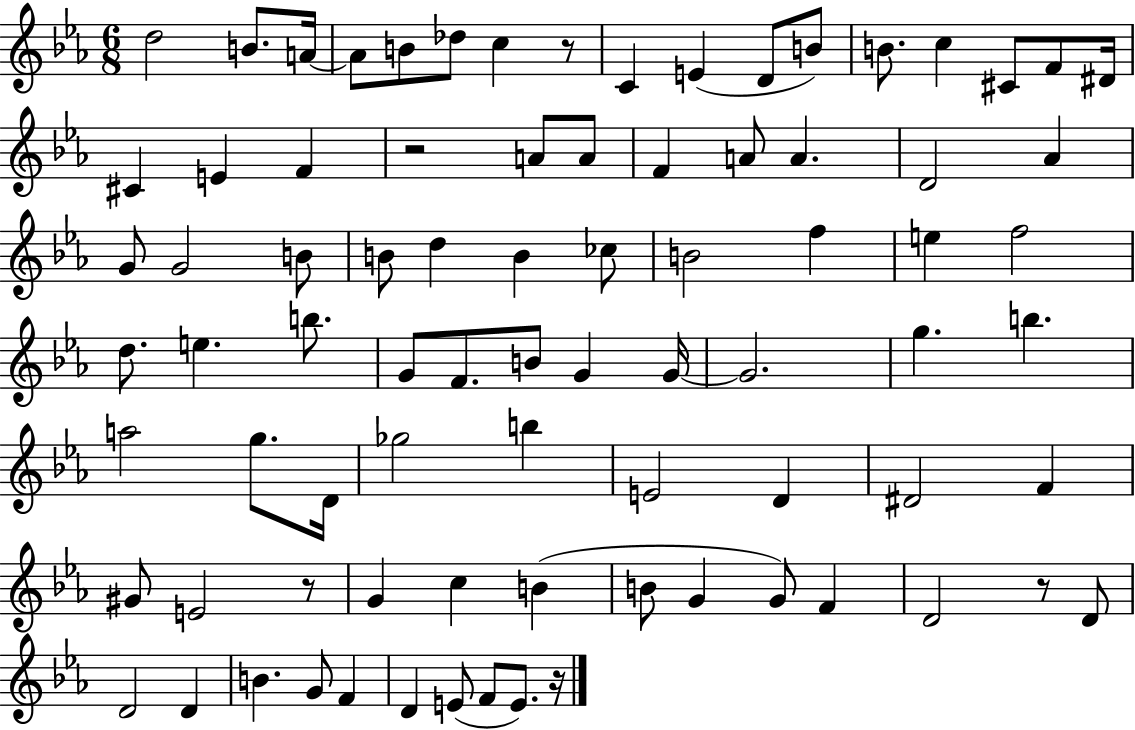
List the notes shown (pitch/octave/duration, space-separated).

D5/h B4/e. A4/s A4/e B4/e Db5/e C5/q R/e C4/q E4/q D4/e B4/e B4/e. C5/q C#4/e F4/e D#4/s C#4/q E4/q F4/q R/h A4/e A4/e F4/q A4/e A4/q. D4/h Ab4/q G4/e G4/h B4/e B4/e D5/q B4/q Cb5/e B4/h F5/q E5/q F5/h D5/e. E5/q. B5/e. G4/e F4/e. B4/e G4/q G4/s G4/h. G5/q. B5/q. A5/h G5/e. D4/s Gb5/h B5/q E4/h D4/q D#4/h F4/q G#4/e E4/h R/e G4/q C5/q B4/q B4/e G4/q G4/e F4/q D4/h R/e D4/e D4/h D4/q B4/q. G4/e F4/q D4/q E4/e F4/e E4/e. R/s